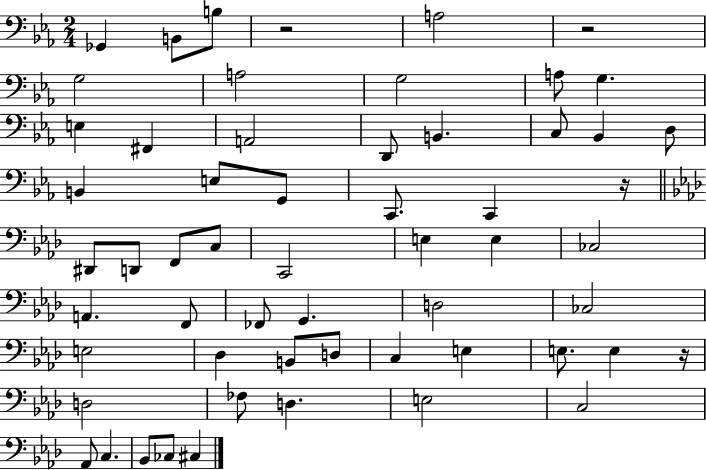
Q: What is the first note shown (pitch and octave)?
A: Gb2